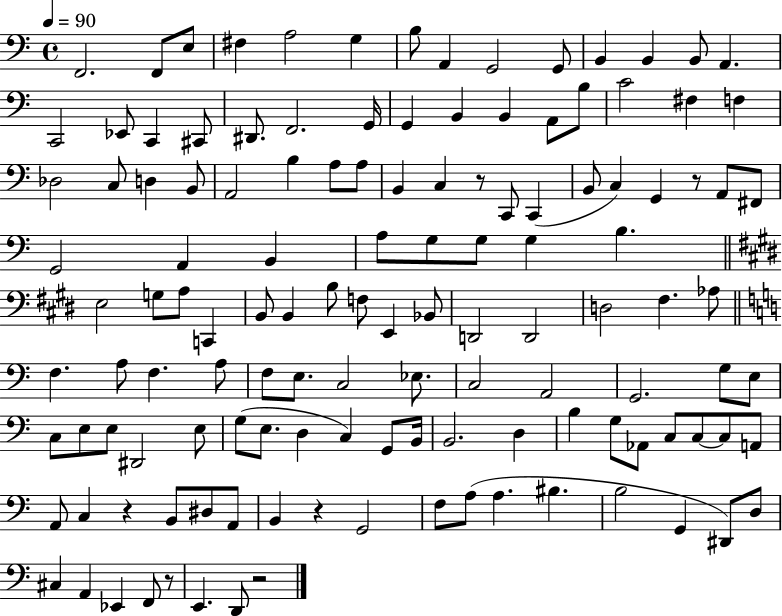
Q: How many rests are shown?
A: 6